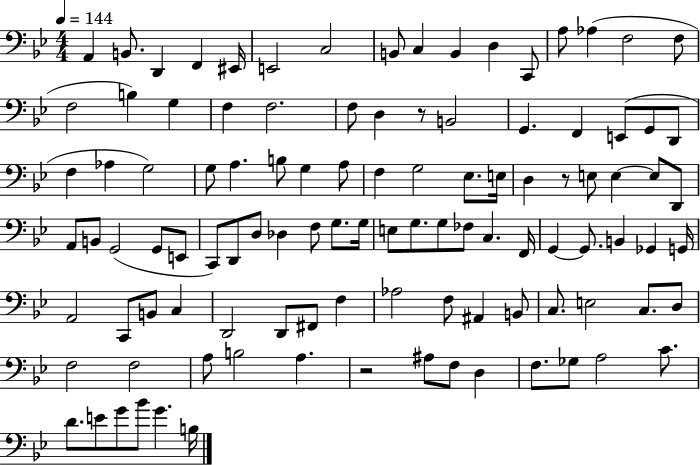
A2/q B2/e. D2/q F2/q E#2/s E2/h C3/h B2/e C3/q B2/q D3/q C2/e A3/e Ab3/q F3/h F3/e F3/h B3/q G3/q F3/q F3/h. F3/e D3/q R/e B2/h G2/q. F2/q E2/e G2/e D2/e F3/q Ab3/q G3/h G3/e A3/q. B3/e G3/q A3/e F3/q G3/h Eb3/e. E3/s D3/q R/e E3/e E3/q E3/e D2/e A2/e B2/e G2/h G2/e E2/e C2/e D2/e D3/e Db3/q F3/e G3/e. G3/s E3/e G3/e. G3/e Fb3/e C3/q. F2/s G2/q G2/e. B2/q Gb2/q G2/s A2/h C2/e B2/e C3/q D2/h D2/e F#2/e F3/q Ab3/h F3/e A#2/q B2/e C3/e. E3/h C3/e. D3/e F3/h F3/h A3/e B3/h A3/q. R/h A#3/e F3/e D3/q F3/e. Gb3/e A3/h C4/e. D4/e. E4/e G4/e Bb4/e G4/q. B3/s